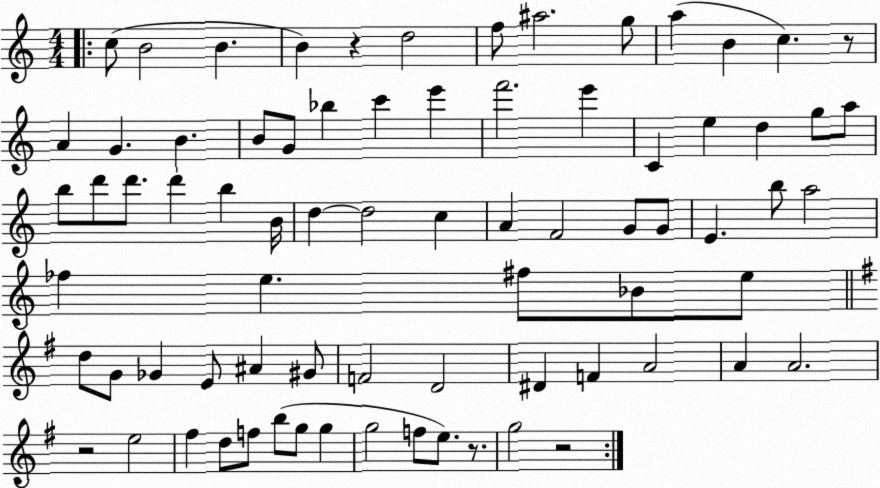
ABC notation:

X:1
T:
M:4/4
L:1/8
K:C
|: (c B4 B3 | B2) z2 d4 | f ^a6 g | (a2 B2 c3) z |
A2 G3 B3 | B G _b2 c'2 e'2 | f'6 e'2 | C2 e2 d2 g a |
b d' d'3/2 d'2 b2 B/2 | d2- d4 c2 | A2 F4 G G | E3 b a4 |
_f2 e3 ^f _B e ||
K:Em
d G _G2 E ^A2 ^G | =F4 D4 | ^D2 =F2 A4 | A2 A6 |
z4 e4 | f2 d =f (b g g2 | g4 =f e3/2) z3/2 | g4 z4 :|